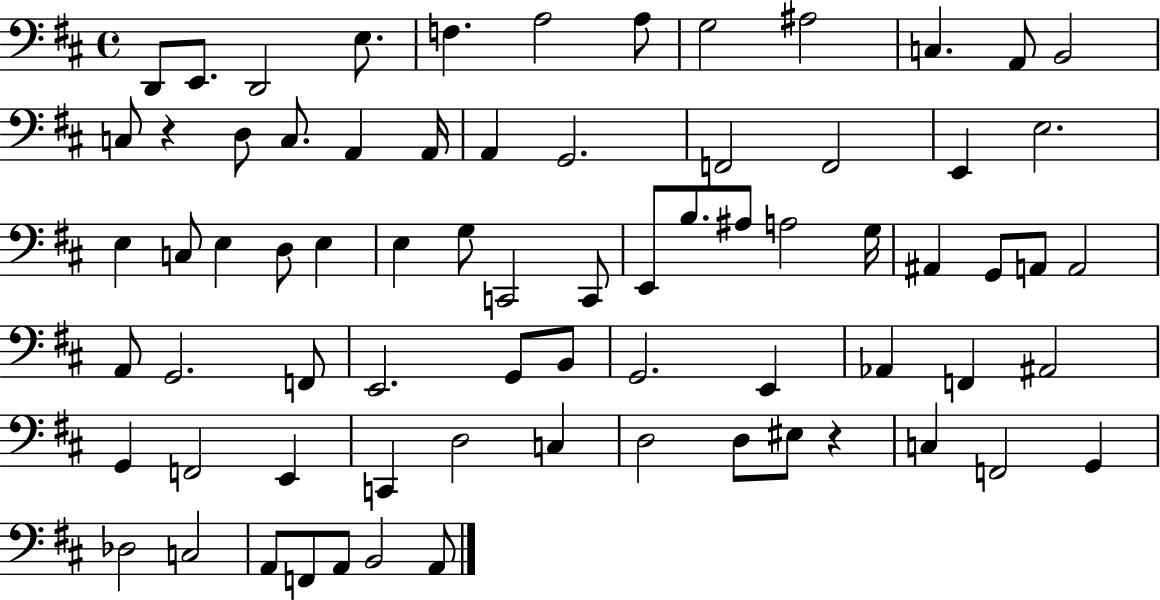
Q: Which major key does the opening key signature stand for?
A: D major